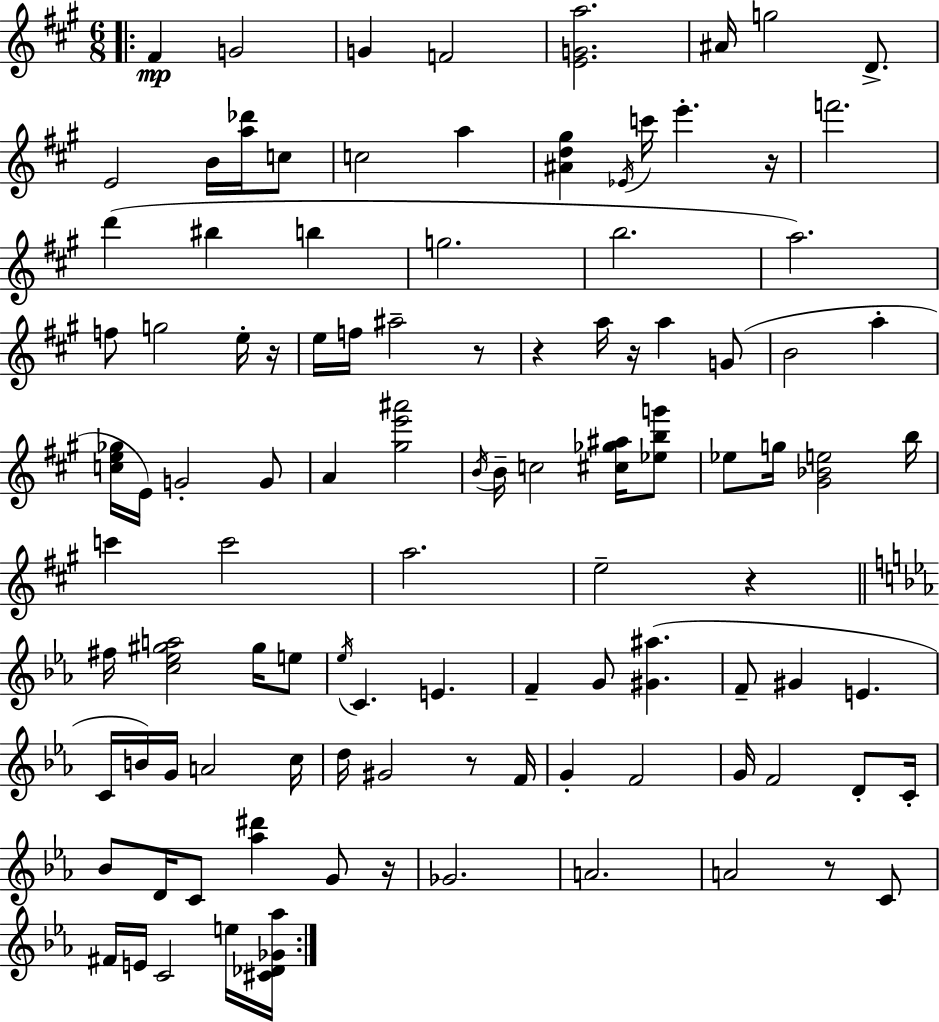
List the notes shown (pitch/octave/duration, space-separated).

F#4/q G4/h G4/q F4/h [E4,G4,A5]/h. A#4/s G5/h D4/e. E4/h B4/s [A5,Db6]/s C5/e C5/h A5/q [A#4,D5,G#5]/q {Eb4/s} C6/s E6/q. R/s F6/h. D6/q B#5/q B5/q G5/h. B5/h. A5/h. F5/e G5/h E5/s R/s E5/s F5/s A#5/h R/e R/q A5/s R/s A5/q G4/e B4/h A5/q [C5,E5,Gb5]/s E4/s G4/h G4/e A4/q [G#5,E6,A#6]/h {B4/s} B4/s C5/h [C#5,Gb5,A#5]/s [Eb5,B5,G6]/e Eb5/e G5/s [G#4,Bb4,E5]/h B5/s C6/q C6/h A5/h. E5/h R/q F#5/s [C5,Eb5,G#5,A5]/h G#5/s E5/e {Eb5/s} C4/q. E4/q. F4/q G4/e [G#4,A#5]/q. F4/e G#4/q E4/q. C4/s B4/s G4/s A4/h C5/s D5/s G#4/h R/e F4/s G4/q F4/h G4/s F4/h D4/e C4/s Bb4/e D4/s C4/e [Ab5,D#6]/q G4/e R/s Gb4/h. A4/h. A4/h R/e C4/e F#4/s E4/s C4/h E5/s [C#4,Db4,Gb4,Ab5]/s